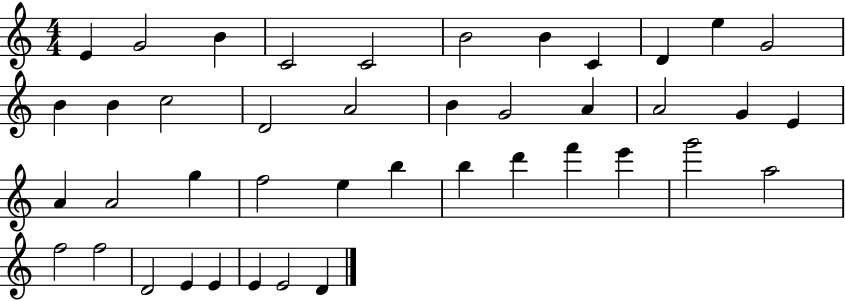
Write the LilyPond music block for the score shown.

{
  \clef treble
  \numericTimeSignature
  \time 4/4
  \key c \major
  e'4 g'2 b'4 | c'2 c'2 | b'2 b'4 c'4 | d'4 e''4 g'2 | \break b'4 b'4 c''2 | d'2 a'2 | b'4 g'2 a'4 | a'2 g'4 e'4 | \break a'4 a'2 g''4 | f''2 e''4 b''4 | b''4 d'''4 f'''4 e'''4 | g'''2 a''2 | \break f''2 f''2 | d'2 e'4 e'4 | e'4 e'2 d'4 | \bar "|."
}